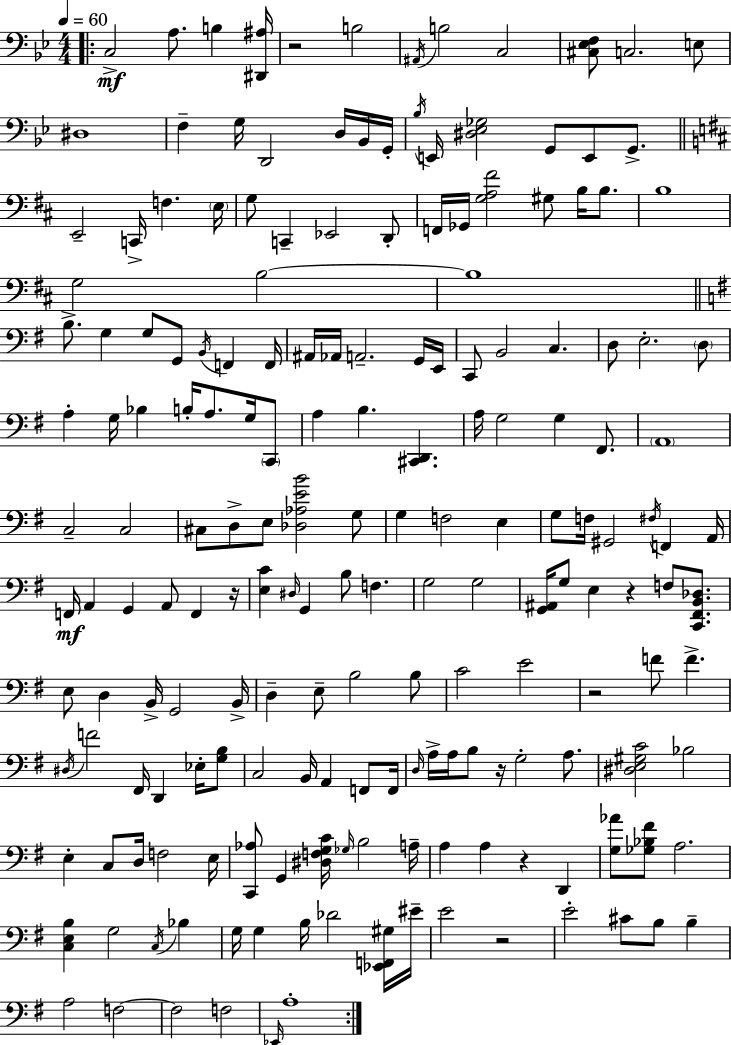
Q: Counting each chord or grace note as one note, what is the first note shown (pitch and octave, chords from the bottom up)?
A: C3